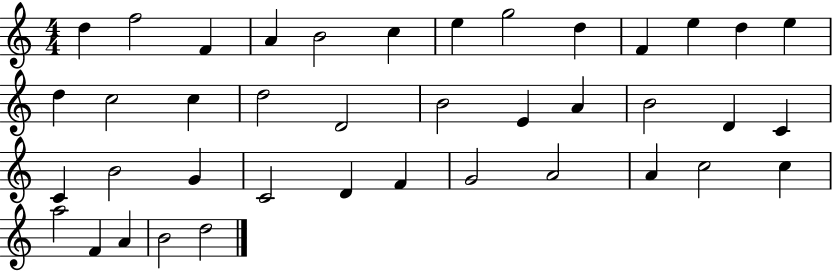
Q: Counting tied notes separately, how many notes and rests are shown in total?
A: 40